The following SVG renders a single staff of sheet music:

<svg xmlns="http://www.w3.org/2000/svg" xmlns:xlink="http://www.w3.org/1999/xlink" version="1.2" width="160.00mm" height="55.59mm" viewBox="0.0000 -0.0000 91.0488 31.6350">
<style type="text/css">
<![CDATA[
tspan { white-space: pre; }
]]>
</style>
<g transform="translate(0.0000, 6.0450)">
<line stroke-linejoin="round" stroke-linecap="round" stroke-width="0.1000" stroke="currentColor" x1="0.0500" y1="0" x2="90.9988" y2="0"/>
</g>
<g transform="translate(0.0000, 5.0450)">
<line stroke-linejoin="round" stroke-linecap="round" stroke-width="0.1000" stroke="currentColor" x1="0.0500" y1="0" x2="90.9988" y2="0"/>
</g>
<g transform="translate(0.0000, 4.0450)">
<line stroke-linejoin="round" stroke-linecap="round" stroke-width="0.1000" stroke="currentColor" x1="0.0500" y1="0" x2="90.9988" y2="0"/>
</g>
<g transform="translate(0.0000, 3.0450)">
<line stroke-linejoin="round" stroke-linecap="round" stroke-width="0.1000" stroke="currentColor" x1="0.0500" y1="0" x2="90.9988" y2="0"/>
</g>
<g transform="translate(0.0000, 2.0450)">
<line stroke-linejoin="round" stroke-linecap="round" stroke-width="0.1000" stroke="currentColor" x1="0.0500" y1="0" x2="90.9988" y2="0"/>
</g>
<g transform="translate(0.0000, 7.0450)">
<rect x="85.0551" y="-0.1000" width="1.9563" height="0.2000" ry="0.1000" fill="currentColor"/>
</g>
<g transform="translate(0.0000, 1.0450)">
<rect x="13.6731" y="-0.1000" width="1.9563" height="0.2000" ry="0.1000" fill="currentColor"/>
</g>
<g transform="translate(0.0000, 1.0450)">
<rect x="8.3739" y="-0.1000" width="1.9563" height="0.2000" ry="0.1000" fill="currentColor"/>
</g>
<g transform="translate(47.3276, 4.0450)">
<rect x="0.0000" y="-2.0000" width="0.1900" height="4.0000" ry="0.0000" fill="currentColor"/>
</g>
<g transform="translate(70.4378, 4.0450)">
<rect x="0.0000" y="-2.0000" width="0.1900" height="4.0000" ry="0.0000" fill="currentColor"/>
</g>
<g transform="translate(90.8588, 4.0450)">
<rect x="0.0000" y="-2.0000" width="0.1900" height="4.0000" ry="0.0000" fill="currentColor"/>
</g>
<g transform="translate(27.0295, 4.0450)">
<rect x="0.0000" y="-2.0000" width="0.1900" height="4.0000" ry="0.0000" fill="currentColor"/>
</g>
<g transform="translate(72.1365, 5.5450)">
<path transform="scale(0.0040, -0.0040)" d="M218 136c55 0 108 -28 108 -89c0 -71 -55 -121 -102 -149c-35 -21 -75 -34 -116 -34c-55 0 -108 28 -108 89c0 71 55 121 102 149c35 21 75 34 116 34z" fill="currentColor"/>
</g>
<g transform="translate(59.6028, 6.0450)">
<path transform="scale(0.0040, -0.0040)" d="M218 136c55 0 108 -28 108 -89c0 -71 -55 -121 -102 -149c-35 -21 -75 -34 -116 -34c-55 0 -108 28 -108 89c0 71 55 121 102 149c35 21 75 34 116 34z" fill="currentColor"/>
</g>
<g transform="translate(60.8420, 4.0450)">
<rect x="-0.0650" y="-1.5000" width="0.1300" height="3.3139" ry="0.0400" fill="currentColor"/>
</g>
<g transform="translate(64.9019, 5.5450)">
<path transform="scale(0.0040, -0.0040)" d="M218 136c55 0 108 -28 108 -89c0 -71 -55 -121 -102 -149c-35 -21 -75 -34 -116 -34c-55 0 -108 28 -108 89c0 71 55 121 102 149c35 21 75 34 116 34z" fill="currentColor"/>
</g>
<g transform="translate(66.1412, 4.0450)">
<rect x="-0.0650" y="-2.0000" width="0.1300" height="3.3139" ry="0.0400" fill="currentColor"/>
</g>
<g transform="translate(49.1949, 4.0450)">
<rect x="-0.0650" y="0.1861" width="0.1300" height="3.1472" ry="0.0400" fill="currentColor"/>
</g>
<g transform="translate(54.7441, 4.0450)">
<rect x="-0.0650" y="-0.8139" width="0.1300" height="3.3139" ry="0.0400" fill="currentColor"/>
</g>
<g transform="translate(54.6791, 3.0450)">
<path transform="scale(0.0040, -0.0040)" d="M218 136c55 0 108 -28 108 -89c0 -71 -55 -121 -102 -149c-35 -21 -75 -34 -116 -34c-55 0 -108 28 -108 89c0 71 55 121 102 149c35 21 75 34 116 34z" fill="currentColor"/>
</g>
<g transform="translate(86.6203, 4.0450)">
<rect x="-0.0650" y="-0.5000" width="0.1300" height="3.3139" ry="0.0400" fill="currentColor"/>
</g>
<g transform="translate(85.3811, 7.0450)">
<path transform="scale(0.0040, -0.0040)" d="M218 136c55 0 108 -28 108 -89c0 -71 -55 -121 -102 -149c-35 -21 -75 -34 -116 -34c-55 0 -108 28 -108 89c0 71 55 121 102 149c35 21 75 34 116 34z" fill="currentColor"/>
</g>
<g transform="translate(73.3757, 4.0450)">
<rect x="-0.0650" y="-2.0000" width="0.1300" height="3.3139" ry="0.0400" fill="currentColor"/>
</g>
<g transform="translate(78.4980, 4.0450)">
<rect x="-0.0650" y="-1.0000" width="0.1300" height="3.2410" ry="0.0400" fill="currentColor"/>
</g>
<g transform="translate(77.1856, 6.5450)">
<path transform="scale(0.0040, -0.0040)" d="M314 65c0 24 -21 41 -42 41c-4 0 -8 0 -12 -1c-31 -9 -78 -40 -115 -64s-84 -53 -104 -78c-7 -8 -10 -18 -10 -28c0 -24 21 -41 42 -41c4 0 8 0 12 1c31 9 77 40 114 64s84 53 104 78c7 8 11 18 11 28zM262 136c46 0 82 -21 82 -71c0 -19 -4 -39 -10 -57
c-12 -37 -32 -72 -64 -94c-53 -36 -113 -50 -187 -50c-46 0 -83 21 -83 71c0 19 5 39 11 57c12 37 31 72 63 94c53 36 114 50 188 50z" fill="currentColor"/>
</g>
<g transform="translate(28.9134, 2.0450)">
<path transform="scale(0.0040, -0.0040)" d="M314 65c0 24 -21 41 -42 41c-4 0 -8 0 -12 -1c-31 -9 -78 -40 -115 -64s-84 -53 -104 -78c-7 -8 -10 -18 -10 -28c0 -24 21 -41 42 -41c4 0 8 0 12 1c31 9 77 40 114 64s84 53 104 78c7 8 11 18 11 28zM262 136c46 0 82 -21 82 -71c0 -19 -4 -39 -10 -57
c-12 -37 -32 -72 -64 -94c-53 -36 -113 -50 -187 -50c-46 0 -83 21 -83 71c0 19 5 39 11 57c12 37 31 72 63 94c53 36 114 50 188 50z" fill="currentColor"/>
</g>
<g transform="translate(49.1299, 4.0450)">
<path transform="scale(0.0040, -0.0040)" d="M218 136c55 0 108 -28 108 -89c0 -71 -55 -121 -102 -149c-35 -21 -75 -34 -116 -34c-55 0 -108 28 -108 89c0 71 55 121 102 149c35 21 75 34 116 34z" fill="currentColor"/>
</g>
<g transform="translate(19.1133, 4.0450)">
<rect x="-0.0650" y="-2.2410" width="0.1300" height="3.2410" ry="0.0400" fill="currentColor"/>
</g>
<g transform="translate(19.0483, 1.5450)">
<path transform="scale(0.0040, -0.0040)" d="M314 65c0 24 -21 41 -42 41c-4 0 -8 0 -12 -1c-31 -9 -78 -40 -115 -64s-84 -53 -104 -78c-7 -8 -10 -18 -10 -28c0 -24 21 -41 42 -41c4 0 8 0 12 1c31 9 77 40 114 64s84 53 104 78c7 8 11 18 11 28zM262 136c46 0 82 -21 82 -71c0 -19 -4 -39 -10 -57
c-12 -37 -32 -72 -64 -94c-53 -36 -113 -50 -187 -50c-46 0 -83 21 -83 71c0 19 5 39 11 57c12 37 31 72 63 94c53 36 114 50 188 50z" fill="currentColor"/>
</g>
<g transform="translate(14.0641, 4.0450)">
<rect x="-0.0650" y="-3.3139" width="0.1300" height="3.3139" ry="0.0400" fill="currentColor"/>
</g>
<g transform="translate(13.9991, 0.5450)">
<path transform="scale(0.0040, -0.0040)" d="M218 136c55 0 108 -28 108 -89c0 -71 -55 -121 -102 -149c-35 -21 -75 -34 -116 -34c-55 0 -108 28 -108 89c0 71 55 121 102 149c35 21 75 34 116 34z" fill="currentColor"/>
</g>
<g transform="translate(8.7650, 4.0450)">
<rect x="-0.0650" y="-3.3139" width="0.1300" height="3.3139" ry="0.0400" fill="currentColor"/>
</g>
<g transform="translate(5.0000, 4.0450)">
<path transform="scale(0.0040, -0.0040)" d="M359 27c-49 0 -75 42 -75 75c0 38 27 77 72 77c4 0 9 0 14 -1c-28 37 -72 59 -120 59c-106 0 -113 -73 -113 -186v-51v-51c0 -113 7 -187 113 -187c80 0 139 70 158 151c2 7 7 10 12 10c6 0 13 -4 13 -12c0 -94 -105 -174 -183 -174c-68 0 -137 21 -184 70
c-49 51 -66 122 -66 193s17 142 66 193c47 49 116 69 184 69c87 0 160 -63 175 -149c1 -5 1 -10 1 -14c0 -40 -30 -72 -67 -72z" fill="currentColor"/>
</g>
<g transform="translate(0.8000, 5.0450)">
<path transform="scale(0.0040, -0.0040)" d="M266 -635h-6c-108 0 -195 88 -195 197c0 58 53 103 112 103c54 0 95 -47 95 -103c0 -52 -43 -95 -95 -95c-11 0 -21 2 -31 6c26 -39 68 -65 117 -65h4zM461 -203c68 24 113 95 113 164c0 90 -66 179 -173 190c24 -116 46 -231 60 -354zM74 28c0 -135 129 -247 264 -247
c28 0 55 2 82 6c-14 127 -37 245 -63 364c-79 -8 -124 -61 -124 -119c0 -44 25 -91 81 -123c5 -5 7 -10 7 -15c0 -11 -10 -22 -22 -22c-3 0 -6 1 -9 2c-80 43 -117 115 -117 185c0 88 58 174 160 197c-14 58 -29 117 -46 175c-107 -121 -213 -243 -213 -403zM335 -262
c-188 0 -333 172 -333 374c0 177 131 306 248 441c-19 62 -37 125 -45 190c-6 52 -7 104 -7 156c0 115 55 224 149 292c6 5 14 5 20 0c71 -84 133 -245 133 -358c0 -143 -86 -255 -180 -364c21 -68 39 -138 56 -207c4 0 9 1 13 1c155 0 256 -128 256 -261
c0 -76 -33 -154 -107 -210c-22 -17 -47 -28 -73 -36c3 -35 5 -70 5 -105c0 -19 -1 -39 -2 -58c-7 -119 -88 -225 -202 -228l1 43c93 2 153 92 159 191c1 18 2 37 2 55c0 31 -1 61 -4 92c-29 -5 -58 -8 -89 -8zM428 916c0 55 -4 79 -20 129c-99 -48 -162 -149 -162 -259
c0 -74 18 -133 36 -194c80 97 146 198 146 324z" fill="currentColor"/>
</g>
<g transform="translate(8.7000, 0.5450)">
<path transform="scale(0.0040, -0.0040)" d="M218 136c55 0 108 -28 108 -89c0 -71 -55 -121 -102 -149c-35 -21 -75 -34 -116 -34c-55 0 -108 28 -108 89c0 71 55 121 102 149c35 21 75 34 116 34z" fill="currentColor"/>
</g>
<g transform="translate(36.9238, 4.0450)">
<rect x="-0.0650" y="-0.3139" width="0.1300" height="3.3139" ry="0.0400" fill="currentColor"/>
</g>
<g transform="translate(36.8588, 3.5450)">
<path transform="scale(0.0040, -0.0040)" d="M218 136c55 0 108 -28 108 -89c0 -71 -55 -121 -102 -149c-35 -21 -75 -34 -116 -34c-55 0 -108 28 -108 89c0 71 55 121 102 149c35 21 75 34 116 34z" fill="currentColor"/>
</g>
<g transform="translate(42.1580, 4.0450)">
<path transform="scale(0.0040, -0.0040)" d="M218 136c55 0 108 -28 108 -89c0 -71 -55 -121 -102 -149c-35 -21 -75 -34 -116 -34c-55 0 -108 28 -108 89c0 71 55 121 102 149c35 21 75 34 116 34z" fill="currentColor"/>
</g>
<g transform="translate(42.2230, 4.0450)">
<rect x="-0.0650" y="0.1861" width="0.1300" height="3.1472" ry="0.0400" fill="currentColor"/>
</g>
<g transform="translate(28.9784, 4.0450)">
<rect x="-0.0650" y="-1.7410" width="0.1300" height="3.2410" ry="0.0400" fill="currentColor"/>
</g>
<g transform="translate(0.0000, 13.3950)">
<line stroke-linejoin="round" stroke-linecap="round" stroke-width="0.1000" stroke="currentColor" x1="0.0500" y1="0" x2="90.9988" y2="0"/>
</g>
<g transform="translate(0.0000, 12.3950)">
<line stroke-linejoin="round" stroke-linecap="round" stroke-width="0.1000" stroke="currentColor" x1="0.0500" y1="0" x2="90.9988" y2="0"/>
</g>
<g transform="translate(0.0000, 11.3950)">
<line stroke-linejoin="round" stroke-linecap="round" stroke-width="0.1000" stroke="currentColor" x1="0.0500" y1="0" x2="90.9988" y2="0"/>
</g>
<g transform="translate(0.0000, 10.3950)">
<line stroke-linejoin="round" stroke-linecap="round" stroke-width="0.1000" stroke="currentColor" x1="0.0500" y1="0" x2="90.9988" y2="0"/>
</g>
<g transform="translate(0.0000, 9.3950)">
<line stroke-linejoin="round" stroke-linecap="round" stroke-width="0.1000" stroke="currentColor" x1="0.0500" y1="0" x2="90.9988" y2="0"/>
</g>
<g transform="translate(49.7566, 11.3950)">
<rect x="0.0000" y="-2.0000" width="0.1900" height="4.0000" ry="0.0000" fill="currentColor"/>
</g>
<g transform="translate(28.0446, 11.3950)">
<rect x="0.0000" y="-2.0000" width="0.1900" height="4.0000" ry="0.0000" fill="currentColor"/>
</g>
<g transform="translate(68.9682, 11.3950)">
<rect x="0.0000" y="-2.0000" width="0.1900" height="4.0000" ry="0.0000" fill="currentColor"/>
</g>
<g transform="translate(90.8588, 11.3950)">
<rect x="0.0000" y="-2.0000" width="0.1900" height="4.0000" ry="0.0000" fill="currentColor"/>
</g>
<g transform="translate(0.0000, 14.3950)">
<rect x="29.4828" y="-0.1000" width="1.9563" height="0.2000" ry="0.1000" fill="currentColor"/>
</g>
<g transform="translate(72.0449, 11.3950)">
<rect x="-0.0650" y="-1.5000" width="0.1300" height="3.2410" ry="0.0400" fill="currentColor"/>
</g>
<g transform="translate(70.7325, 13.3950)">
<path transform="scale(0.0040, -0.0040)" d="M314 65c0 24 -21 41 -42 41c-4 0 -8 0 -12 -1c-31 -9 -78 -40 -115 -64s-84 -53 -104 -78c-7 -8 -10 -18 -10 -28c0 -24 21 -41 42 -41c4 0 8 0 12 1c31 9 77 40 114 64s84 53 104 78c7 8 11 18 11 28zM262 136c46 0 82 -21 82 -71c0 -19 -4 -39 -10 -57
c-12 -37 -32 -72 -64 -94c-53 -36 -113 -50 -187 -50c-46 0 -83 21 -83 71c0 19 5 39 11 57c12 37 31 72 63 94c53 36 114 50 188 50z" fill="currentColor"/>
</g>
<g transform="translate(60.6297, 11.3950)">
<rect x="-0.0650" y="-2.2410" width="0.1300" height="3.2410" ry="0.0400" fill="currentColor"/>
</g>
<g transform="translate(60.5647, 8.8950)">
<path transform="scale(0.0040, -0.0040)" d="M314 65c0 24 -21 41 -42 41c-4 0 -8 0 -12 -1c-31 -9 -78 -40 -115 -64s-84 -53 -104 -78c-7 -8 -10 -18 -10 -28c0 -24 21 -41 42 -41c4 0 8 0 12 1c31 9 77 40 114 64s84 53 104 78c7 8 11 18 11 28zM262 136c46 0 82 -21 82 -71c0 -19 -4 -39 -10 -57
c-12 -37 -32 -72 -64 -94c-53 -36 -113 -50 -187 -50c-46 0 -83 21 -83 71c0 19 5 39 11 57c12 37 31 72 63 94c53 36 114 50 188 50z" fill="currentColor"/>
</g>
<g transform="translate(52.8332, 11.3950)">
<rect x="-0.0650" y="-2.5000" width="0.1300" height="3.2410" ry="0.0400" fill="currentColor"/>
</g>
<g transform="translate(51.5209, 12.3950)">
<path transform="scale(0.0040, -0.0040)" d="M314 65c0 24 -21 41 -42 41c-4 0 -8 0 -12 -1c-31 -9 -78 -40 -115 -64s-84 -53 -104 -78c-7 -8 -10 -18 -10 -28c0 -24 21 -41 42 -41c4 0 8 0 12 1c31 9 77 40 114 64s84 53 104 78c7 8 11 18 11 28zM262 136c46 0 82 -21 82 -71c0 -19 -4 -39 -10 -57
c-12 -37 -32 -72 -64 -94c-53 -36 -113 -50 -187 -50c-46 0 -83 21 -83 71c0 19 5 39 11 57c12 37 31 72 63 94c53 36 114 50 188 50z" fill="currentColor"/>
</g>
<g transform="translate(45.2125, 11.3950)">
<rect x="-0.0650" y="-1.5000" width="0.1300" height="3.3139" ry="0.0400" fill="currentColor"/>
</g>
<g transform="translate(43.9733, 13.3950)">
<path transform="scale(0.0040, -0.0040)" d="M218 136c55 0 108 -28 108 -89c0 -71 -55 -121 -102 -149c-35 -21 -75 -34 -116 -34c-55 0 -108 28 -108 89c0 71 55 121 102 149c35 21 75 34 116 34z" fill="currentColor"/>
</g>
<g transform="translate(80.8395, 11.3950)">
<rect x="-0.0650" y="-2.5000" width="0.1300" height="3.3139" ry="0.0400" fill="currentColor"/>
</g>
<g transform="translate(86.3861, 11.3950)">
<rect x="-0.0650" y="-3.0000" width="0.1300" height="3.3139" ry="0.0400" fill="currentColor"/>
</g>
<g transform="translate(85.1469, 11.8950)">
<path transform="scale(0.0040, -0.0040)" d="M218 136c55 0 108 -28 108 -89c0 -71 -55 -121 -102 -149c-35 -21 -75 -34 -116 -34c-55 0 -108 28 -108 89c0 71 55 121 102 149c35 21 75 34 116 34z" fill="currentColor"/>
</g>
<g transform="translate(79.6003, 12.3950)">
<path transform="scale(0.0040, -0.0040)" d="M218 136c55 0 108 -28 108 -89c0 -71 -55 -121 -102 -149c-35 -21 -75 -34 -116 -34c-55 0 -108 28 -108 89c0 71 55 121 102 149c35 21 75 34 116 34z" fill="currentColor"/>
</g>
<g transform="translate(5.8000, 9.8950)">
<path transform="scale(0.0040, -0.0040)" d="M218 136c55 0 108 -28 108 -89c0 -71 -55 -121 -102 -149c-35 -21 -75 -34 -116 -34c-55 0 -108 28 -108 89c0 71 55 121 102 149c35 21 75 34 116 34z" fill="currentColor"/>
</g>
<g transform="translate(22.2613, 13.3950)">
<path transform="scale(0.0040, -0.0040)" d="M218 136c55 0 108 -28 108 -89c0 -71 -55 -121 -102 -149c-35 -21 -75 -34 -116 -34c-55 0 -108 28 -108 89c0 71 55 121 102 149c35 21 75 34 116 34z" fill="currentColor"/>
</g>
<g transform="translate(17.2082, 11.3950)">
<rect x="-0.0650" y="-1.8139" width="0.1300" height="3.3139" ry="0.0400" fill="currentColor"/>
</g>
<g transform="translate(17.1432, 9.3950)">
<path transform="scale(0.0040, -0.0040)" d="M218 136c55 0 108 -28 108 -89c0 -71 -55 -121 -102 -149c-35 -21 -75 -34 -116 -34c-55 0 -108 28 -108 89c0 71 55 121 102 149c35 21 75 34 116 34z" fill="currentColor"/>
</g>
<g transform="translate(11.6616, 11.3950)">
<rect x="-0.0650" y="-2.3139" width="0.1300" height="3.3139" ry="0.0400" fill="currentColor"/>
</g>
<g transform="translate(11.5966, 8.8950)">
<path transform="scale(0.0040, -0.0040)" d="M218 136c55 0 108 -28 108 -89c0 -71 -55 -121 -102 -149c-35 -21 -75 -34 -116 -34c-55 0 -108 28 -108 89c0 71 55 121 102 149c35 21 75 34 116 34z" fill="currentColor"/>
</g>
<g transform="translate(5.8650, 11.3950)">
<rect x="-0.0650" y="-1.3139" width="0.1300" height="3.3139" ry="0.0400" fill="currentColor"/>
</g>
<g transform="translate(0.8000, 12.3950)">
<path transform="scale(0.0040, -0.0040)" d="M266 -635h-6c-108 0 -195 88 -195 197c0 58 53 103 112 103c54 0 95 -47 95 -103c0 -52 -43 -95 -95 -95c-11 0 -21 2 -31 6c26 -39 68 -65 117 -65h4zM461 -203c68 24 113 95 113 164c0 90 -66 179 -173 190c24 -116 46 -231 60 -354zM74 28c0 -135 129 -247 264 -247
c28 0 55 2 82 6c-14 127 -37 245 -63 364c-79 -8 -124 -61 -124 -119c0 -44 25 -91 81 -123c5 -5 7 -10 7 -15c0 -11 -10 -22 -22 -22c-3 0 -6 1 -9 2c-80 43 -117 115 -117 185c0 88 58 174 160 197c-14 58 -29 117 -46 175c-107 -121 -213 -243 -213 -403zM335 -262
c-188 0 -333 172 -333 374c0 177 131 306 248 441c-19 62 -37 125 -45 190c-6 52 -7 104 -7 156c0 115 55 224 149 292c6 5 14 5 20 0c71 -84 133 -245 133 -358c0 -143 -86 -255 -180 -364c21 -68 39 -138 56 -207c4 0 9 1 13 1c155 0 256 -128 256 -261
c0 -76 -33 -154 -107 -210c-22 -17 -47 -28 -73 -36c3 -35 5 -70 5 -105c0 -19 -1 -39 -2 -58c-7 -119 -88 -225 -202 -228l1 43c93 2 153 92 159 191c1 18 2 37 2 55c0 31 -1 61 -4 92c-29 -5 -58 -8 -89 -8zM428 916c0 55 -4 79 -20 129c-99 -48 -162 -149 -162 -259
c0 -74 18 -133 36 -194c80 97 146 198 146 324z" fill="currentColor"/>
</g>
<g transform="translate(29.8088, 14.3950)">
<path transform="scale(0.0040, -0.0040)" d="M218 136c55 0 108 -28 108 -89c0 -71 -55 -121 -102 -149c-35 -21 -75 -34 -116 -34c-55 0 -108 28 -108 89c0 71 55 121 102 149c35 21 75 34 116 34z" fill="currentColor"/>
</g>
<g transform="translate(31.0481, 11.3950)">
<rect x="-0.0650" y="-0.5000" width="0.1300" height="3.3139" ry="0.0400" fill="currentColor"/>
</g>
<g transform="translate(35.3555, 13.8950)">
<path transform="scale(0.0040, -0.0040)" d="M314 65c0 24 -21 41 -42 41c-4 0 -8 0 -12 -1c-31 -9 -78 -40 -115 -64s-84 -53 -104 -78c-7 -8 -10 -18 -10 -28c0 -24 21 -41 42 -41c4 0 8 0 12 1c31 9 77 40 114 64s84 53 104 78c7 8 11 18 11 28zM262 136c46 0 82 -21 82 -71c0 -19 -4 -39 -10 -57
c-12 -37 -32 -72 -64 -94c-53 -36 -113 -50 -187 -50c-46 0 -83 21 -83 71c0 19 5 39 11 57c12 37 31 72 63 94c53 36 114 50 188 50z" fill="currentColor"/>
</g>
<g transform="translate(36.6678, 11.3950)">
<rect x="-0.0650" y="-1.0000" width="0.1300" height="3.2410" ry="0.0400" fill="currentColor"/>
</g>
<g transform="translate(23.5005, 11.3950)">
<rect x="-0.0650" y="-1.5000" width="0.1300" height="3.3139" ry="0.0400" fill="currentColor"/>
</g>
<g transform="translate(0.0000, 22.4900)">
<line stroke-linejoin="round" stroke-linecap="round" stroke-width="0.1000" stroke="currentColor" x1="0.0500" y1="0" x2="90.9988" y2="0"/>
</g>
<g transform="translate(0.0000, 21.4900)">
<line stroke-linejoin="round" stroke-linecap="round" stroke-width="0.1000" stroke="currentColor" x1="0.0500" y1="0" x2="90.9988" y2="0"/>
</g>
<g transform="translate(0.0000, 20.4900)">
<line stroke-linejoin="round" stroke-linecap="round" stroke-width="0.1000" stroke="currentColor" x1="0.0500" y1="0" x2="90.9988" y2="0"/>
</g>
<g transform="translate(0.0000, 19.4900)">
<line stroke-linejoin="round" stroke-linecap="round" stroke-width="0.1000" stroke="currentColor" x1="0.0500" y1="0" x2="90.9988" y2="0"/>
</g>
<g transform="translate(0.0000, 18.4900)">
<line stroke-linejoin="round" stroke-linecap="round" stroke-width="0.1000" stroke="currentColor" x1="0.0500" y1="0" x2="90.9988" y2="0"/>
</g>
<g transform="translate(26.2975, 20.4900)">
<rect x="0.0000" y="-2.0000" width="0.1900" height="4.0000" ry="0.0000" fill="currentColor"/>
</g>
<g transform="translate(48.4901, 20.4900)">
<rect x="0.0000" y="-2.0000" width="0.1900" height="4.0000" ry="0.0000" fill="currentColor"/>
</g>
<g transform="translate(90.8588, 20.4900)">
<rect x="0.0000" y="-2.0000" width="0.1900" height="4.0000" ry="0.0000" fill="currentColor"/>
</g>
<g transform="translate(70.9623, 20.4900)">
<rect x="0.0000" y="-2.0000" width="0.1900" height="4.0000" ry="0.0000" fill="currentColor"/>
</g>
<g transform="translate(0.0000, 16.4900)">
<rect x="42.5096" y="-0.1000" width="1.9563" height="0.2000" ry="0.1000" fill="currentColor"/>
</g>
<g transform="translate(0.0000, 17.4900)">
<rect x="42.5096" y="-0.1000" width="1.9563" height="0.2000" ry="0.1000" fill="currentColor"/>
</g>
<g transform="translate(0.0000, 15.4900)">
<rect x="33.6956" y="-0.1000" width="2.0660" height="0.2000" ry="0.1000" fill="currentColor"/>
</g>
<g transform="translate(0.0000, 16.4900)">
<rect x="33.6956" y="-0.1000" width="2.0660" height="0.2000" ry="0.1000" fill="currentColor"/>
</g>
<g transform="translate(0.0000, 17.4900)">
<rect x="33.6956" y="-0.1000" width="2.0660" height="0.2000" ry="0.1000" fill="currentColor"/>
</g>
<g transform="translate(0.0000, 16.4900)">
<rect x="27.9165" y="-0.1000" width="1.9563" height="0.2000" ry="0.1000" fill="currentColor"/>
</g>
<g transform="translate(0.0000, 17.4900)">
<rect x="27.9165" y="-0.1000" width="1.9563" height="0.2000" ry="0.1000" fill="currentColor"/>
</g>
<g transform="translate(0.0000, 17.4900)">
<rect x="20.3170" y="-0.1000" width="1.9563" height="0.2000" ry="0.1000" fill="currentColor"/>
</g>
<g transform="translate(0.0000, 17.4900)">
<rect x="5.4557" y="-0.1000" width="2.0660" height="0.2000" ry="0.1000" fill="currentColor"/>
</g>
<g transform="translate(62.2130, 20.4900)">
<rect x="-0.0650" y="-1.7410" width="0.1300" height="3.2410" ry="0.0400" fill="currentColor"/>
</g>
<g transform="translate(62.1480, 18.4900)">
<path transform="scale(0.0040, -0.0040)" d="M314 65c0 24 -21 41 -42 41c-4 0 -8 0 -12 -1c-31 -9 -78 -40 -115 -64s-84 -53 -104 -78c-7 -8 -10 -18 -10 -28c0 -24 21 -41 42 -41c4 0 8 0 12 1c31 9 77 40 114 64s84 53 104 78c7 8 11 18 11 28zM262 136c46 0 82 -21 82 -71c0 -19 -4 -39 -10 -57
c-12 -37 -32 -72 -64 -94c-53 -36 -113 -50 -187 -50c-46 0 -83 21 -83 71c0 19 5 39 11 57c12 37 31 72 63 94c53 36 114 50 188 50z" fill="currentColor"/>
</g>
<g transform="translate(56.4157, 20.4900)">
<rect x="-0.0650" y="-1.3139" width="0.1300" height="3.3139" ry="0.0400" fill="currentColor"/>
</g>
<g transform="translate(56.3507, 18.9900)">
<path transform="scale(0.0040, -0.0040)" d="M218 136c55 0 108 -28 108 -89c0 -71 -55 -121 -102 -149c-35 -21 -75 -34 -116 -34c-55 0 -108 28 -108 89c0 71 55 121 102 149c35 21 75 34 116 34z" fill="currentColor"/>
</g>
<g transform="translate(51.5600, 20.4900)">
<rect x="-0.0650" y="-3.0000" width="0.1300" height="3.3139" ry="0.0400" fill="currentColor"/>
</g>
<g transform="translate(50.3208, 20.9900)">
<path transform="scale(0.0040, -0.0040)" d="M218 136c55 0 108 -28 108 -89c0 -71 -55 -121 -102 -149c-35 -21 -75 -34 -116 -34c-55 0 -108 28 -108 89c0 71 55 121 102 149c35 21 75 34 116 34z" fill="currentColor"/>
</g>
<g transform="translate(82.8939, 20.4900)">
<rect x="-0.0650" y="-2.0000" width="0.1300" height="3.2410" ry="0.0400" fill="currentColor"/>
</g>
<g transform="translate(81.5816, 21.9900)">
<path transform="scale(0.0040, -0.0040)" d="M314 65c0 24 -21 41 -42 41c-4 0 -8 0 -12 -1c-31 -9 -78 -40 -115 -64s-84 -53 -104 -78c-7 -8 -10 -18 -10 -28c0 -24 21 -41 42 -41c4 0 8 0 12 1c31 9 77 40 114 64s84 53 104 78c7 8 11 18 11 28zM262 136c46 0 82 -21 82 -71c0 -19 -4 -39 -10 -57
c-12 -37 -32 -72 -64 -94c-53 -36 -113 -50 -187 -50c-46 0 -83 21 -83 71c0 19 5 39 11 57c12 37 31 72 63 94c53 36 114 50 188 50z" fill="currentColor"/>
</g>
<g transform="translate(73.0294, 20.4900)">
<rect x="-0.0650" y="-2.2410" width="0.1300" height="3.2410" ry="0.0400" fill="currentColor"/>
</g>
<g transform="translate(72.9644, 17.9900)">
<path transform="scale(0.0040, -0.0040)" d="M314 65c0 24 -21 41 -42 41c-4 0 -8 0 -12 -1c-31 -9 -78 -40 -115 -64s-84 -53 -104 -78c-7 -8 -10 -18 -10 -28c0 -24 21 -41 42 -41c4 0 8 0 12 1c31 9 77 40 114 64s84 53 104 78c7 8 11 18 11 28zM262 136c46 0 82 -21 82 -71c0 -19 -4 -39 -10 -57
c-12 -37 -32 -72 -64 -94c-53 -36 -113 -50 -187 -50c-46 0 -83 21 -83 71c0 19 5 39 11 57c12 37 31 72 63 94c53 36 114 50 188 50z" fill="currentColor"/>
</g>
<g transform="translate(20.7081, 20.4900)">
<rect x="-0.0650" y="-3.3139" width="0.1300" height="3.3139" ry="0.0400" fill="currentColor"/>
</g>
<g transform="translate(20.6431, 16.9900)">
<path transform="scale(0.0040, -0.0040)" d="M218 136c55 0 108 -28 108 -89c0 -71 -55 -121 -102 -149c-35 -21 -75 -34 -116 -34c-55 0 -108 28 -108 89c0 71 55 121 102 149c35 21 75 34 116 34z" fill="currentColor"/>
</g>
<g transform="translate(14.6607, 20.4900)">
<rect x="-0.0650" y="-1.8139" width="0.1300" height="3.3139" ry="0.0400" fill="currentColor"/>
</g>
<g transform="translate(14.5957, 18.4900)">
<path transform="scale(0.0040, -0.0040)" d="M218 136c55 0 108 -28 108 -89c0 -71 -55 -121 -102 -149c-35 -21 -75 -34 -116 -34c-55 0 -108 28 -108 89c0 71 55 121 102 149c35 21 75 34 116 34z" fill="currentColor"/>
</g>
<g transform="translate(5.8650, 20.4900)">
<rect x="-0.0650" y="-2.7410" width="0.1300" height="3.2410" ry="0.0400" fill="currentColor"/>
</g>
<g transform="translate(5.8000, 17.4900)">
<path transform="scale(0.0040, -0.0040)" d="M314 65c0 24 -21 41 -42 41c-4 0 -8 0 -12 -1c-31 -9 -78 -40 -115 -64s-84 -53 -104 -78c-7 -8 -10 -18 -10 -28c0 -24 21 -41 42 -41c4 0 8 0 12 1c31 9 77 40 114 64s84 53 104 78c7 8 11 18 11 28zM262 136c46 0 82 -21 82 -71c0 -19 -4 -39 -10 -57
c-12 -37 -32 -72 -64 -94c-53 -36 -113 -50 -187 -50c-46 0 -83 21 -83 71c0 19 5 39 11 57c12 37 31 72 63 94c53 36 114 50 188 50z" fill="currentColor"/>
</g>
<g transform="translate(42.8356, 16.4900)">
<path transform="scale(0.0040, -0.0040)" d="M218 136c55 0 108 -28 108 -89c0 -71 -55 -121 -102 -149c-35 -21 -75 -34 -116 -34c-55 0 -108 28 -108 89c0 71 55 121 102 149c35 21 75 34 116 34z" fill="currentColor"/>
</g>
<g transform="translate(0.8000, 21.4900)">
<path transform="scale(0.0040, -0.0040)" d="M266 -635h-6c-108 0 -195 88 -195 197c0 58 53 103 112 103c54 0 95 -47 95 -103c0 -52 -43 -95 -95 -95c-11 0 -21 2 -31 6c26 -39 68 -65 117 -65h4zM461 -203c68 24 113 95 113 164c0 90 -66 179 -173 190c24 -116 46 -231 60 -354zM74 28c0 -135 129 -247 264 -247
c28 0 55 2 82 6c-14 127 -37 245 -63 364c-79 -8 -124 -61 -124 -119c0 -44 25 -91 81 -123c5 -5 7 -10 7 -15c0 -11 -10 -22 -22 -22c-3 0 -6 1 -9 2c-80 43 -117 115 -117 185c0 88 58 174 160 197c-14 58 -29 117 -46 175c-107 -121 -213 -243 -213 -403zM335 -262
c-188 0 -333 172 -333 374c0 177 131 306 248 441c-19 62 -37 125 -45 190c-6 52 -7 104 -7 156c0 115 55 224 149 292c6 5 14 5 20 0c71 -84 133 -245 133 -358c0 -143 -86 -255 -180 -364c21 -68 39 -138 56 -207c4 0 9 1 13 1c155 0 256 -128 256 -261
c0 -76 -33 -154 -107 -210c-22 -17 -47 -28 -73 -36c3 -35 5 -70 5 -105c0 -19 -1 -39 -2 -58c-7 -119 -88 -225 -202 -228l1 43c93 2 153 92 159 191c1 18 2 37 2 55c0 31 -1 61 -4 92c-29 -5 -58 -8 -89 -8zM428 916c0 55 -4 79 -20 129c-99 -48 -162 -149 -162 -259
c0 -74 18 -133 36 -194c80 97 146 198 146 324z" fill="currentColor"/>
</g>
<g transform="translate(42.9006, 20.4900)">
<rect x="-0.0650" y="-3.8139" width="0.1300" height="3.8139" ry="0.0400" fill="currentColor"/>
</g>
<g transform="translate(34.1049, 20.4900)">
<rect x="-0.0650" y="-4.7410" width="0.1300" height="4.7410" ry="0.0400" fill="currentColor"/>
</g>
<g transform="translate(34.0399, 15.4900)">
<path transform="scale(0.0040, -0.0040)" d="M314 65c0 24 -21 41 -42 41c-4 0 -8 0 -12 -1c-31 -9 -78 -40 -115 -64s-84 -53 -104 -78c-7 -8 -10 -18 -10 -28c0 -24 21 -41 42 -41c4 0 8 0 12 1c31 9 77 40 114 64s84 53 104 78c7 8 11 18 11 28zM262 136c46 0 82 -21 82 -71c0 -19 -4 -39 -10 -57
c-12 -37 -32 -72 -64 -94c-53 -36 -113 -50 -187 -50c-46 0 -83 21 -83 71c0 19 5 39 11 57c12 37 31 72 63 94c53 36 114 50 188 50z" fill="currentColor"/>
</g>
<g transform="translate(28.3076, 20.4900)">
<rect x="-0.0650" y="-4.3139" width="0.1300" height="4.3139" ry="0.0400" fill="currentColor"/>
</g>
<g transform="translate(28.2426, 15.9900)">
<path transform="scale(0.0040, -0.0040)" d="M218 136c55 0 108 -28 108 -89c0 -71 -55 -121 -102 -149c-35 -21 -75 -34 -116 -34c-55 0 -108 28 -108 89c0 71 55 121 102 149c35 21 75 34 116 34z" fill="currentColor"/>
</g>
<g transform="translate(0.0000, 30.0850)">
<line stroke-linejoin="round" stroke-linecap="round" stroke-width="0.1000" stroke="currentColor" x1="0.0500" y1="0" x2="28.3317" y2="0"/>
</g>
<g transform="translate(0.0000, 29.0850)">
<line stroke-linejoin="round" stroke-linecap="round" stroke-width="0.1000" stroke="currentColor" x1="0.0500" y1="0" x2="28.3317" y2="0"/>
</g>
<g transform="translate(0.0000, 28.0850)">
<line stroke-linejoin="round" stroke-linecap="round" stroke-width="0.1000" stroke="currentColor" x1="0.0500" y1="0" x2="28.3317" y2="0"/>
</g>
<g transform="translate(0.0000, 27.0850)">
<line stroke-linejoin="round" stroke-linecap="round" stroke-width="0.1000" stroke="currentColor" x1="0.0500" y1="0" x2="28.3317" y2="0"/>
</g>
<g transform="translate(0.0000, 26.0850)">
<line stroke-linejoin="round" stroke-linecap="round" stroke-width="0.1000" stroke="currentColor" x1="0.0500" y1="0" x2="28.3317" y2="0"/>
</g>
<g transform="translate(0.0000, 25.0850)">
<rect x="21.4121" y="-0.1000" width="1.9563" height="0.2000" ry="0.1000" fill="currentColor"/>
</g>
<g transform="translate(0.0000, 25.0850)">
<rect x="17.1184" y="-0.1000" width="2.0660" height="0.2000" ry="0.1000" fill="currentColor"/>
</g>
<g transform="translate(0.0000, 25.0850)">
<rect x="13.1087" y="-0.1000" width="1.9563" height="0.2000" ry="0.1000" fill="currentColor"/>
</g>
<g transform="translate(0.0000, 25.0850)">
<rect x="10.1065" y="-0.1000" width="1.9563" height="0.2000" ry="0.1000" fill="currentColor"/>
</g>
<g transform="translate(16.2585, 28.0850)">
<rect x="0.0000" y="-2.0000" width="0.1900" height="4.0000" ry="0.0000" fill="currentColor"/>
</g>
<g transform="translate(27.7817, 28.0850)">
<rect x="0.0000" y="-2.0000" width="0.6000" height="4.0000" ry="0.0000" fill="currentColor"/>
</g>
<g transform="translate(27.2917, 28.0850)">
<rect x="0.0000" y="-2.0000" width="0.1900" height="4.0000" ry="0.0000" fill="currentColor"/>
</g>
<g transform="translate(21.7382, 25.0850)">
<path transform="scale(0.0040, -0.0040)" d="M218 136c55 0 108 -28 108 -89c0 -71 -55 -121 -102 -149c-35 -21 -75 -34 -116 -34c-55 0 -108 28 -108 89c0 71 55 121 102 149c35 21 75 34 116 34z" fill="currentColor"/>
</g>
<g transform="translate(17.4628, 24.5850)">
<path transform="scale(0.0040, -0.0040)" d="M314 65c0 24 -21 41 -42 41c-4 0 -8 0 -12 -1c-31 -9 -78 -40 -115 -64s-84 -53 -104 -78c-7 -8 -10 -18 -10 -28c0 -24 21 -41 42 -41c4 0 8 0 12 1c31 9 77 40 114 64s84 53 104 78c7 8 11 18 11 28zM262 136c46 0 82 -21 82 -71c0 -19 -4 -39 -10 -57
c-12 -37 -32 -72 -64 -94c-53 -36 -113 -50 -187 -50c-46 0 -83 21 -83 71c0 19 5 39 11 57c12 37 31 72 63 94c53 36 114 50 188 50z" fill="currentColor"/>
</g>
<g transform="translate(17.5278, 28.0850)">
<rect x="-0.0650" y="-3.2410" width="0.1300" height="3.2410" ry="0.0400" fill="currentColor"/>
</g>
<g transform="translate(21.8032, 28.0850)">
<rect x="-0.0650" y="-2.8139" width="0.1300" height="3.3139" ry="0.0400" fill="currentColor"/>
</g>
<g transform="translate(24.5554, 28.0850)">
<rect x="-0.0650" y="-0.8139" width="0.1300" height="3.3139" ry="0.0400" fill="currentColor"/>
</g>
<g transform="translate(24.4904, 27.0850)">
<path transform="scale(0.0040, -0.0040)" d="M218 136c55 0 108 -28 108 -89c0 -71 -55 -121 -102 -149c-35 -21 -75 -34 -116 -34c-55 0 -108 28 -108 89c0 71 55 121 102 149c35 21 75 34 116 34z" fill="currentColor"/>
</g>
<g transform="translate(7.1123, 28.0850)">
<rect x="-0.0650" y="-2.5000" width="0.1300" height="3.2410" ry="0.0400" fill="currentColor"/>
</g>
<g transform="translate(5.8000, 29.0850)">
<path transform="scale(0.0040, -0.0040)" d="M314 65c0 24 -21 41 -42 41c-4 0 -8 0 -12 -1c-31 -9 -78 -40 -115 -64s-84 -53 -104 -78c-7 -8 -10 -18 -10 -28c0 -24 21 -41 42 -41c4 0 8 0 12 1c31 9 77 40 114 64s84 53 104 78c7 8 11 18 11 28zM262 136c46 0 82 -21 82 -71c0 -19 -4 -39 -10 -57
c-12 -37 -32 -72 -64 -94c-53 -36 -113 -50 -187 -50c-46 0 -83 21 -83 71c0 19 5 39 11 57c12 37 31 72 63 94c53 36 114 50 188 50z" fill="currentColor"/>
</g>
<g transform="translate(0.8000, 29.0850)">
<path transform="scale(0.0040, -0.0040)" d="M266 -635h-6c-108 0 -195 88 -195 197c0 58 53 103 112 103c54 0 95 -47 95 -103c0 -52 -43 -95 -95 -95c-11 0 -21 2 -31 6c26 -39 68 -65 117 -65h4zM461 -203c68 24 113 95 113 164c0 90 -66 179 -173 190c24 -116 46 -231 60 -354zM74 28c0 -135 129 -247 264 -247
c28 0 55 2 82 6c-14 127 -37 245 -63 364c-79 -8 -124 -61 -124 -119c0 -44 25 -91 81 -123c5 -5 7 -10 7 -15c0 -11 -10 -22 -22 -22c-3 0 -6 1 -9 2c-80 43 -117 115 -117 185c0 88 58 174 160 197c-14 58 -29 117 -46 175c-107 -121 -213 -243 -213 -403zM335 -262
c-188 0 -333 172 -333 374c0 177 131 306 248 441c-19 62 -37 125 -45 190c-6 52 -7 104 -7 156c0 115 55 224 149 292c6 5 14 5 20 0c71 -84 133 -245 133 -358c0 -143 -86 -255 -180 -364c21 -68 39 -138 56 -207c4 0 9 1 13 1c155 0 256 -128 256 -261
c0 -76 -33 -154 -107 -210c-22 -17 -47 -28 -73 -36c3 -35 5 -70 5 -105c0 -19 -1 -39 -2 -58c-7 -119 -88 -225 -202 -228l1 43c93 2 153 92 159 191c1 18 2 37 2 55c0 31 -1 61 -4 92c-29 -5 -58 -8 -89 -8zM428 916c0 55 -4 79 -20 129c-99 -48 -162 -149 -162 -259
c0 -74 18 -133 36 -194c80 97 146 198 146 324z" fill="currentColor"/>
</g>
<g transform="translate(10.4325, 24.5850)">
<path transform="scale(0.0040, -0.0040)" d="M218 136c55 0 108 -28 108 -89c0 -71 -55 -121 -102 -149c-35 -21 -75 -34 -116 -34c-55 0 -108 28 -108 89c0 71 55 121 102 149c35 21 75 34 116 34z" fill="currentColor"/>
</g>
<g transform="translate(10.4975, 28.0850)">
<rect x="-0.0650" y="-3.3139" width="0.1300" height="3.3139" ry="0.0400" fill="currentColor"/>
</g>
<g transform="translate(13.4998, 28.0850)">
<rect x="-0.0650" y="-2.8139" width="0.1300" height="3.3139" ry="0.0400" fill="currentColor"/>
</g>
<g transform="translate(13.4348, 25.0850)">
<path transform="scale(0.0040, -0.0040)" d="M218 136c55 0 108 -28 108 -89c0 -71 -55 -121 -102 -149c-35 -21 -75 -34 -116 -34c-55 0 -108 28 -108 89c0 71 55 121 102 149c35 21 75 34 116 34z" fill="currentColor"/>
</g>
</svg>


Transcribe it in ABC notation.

X:1
T:
M:C
L:1/8
K:C
b2 b2 g4 | f4 c2 B2 | B2 d2 E2 F2 | F2 D4 C2 |
e2 g2 f2 E2 | C2 D4 E2 | G4 g4 | E4 G2 A2 |
a4 f2 b2 | d'2 e'4 c'2 | A2 e2 f4 | g4 F4 |
G4 b2 a2 | b4 a2 d2 |]